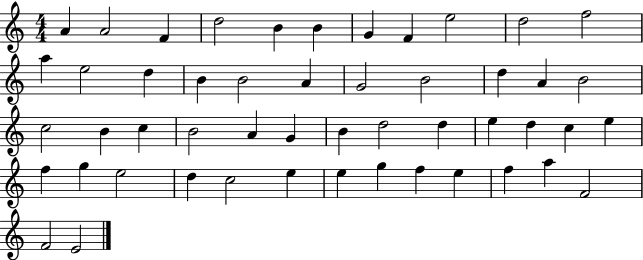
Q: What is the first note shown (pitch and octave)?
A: A4